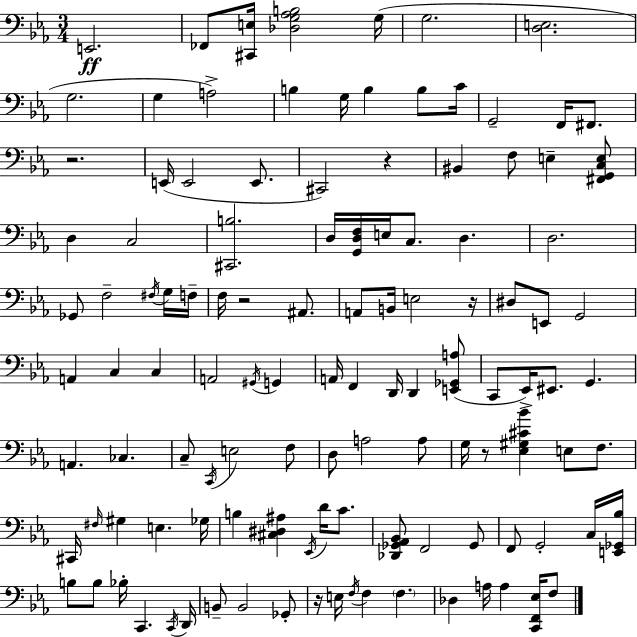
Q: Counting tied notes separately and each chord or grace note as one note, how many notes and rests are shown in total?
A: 117